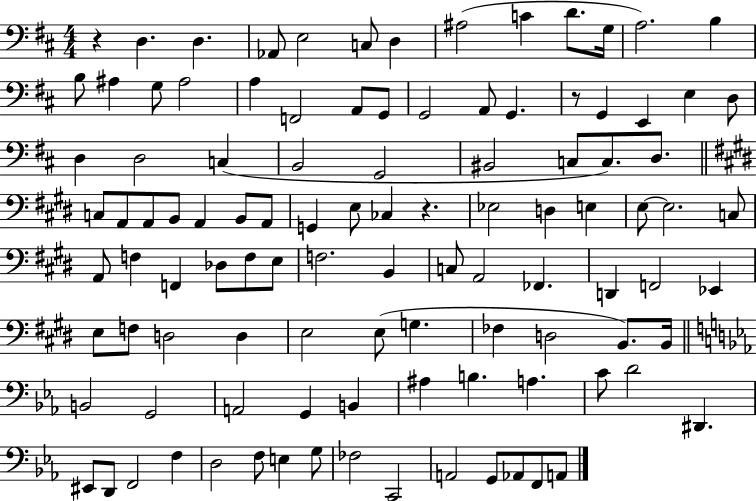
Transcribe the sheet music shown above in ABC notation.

X:1
T:
M:4/4
L:1/8
K:D clef=bass
z2 D,3 D,3 | _A,, E,4 =C, D,2 | (^A,4 =C2 D3/2 G,/2 | A,6) B,2 |
B, ^A,2 G, ^A,4 | A,2 =F,,4 A,, G,, | G,,4 A,, G,,3 | z G,,2 E,,2 E,2 D, |
D,2 D,4 (=C,2 | B,,4 G,,4 | ^B,,4 =C, =C,3/2) D,3/2 ||
K:E clef=bass
=C, A,, A,, B,, A,,2 B,, A,, | =G,,2 E, _C,2 z3 | _E,4 =D,2 =E,2 | E,- E,6 =C, |
A,, =F,2 =F,,2 _D, =F, E, | =F,6 B,,2 | =C, A,,4 _F,,3 | =D,,2 =F,,4 _E,,2 |
E, =F, =D,4 =D,2 | E,4 (E, =G,3 | _F,2 =D,4 B,,3/2) B,,/2 ||
K:Cm clef=bass
=B,,4 G,,4 | =A,,4 G,,2 =B,,2 | ^A,2 =B,3 =A,3 | C D4 ^D,,3 |
^E,, D,, F,,4 F,2 | D,4 F, =E,2 G, | _F,4 C,,4 | =A,,4 G,, _A,, F,, =A,, |]